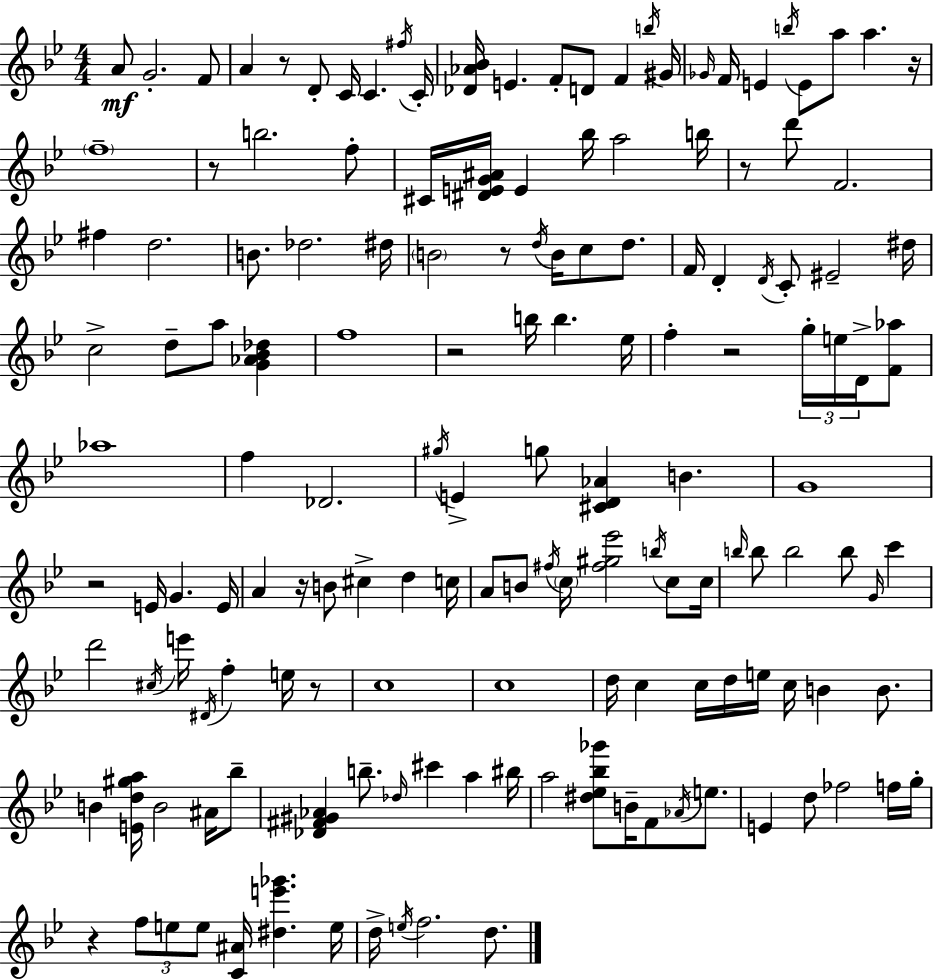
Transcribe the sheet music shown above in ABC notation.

X:1
T:
M:4/4
L:1/8
K:Bb
!mf!A .G6 F | A2 z .D C/2 C3 {/^f/2} .C/2 | [_D_AB]/2 =E3 .F =D F2 {/=b/2} ^G/2 | {_G/2} F/2 =E2 {/=b/2} =E a a3 z/2 |
!tenuto!f8 | z =b6 .f | ^C/2 [^D=EG^A]/2 =E2 b/2 =a4 =b/2 | z d' F6 |
^f2 d6 | =B3/2 _d6 ^d/2 | =B4 z {/d/2} =B/2 c d3/2 | F/2 .D2 {/D/2} .C !tenuto!^E4 ^d/2 |
!accent!c4 !tenuto!d a [G_AB_d]2 | f8 | z4 =b/2 =b3 e/2 | .f2 z4 (3.g/2 =e/2 !accent!D/2 [F_a] |
_a8 | f2 _D6 | {/^g/2} !accent!=E2 =g [^CD_A]2 =B3 | G8 |
z4 =E/2 G3 =E/2 | A2 z/2 =B !accent!^c2 d2 =c/2 | A =B {/^f/2} c/2 [^f^ge']4 {/=b/2} c c/2 | {=b/2} =b =b4 =b {G/2} c'2 |
d'4 {/^c/2} =e'/2 {/^D/2} .f2 =e/2 z | c8 | c8 | d/2 c2 c/2 d/2 =e/2 c/2 =B2 =B3/2 |
=B2 [=Ed^ga]/2 =B4 ^A/2 !tenuto!_b | [_D^F^G_A]2 !tenuto!=b3/2 {_d/2} ^c'2 =a2 ^b/2 | a4 [^deb_g'] !tenuto!=B/2 F {/_A/2} =e3/2 | =E2 d _f4 =f/2 .g/2 |
z2 (3f =e =e [C^A]/2 [^d=e'_g']3 =e/2 | !accent!d/2 {/=e/2} f6 d3/2 |]